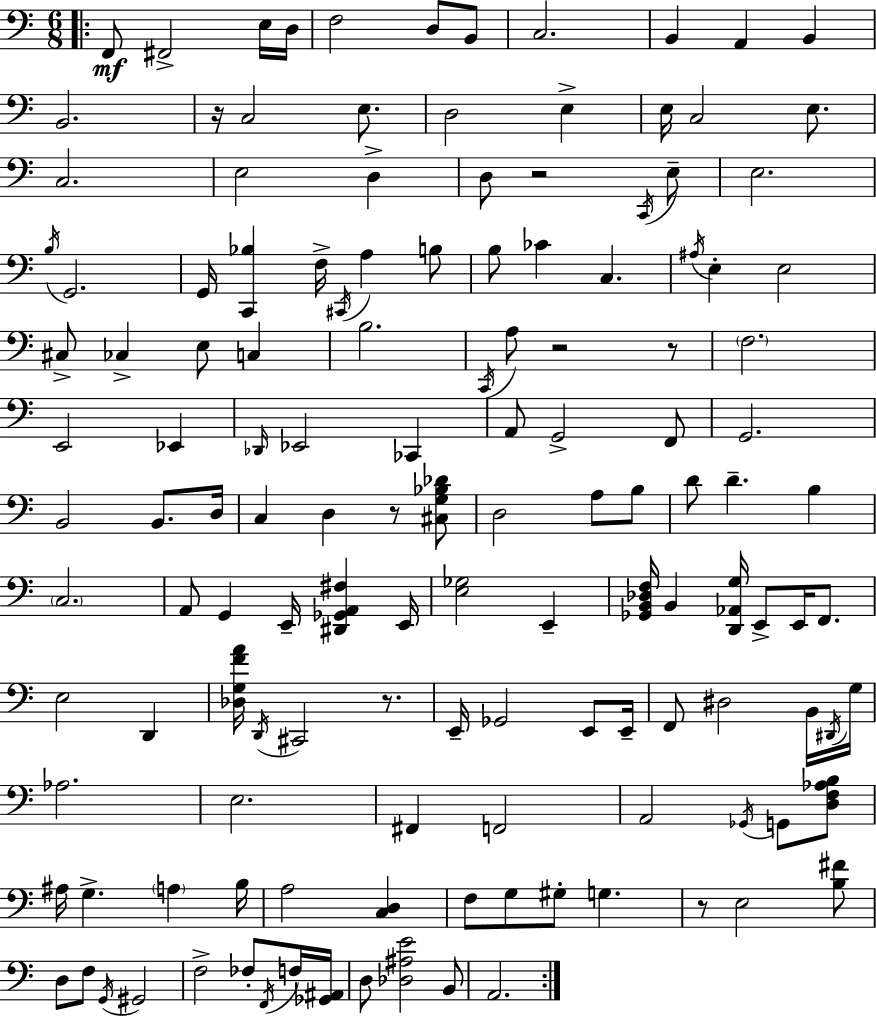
F2/e F#2/h E3/s D3/s F3/h D3/e B2/e C3/h. B2/q A2/q B2/q B2/h. R/s C3/h E3/e. D3/h E3/q E3/s C3/h E3/e. C3/h. E3/h D3/q D3/e R/h {C2/s} E3/e E3/h. {B3/s} G2/h. G2/s [C2,Bb3]/q F3/s {C#2/s} A3/q B3/e B3/e Cb4/q C3/q. {A#3/s} E3/q E3/h C#3/e Cb3/q E3/e C3/q B3/h. {C2/s} A3/e R/h R/e F3/h. E2/h Eb2/q {Db2/s} Eb2/h Cb2/q A2/e G2/h F2/e G2/h. B2/h B2/e. D3/s C3/q D3/q R/e [C#3,G3,Bb3,Db4]/e D3/h A3/e B3/e D4/e D4/q. B3/q C3/h. A2/e G2/q E2/s [D#2,Gb2,A2,F#3]/q E2/s [E3,Gb3]/h E2/q [Gb2,B2,Db3,F3]/s B2/q [D2,Ab2,G3]/s E2/e E2/s F2/e. E3/h D2/q [Db3,G3,F4,A4]/s {D2/s} C#2/h R/e. E2/s Gb2/h E2/e E2/s F2/e D#3/h B2/s {D#2/s} G3/s Ab3/h. E3/h. F#2/q F2/h A2/h {Gb2/s} G2/e [D3,F3,Ab3,B3]/e A#3/s G3/q. A3/q B3/s A3/h [C3,D3]/q F3/e G3/e G#3/e G3/q. R/e E3/h [B3,F#4]/e D3/e F3/e {G2/s} G#2/h F3/h Fb3/e {F2/s} F3/s [Gb2,A#2]/s D3/e [Db3,A#3,E4]/h B2/e A2/h.